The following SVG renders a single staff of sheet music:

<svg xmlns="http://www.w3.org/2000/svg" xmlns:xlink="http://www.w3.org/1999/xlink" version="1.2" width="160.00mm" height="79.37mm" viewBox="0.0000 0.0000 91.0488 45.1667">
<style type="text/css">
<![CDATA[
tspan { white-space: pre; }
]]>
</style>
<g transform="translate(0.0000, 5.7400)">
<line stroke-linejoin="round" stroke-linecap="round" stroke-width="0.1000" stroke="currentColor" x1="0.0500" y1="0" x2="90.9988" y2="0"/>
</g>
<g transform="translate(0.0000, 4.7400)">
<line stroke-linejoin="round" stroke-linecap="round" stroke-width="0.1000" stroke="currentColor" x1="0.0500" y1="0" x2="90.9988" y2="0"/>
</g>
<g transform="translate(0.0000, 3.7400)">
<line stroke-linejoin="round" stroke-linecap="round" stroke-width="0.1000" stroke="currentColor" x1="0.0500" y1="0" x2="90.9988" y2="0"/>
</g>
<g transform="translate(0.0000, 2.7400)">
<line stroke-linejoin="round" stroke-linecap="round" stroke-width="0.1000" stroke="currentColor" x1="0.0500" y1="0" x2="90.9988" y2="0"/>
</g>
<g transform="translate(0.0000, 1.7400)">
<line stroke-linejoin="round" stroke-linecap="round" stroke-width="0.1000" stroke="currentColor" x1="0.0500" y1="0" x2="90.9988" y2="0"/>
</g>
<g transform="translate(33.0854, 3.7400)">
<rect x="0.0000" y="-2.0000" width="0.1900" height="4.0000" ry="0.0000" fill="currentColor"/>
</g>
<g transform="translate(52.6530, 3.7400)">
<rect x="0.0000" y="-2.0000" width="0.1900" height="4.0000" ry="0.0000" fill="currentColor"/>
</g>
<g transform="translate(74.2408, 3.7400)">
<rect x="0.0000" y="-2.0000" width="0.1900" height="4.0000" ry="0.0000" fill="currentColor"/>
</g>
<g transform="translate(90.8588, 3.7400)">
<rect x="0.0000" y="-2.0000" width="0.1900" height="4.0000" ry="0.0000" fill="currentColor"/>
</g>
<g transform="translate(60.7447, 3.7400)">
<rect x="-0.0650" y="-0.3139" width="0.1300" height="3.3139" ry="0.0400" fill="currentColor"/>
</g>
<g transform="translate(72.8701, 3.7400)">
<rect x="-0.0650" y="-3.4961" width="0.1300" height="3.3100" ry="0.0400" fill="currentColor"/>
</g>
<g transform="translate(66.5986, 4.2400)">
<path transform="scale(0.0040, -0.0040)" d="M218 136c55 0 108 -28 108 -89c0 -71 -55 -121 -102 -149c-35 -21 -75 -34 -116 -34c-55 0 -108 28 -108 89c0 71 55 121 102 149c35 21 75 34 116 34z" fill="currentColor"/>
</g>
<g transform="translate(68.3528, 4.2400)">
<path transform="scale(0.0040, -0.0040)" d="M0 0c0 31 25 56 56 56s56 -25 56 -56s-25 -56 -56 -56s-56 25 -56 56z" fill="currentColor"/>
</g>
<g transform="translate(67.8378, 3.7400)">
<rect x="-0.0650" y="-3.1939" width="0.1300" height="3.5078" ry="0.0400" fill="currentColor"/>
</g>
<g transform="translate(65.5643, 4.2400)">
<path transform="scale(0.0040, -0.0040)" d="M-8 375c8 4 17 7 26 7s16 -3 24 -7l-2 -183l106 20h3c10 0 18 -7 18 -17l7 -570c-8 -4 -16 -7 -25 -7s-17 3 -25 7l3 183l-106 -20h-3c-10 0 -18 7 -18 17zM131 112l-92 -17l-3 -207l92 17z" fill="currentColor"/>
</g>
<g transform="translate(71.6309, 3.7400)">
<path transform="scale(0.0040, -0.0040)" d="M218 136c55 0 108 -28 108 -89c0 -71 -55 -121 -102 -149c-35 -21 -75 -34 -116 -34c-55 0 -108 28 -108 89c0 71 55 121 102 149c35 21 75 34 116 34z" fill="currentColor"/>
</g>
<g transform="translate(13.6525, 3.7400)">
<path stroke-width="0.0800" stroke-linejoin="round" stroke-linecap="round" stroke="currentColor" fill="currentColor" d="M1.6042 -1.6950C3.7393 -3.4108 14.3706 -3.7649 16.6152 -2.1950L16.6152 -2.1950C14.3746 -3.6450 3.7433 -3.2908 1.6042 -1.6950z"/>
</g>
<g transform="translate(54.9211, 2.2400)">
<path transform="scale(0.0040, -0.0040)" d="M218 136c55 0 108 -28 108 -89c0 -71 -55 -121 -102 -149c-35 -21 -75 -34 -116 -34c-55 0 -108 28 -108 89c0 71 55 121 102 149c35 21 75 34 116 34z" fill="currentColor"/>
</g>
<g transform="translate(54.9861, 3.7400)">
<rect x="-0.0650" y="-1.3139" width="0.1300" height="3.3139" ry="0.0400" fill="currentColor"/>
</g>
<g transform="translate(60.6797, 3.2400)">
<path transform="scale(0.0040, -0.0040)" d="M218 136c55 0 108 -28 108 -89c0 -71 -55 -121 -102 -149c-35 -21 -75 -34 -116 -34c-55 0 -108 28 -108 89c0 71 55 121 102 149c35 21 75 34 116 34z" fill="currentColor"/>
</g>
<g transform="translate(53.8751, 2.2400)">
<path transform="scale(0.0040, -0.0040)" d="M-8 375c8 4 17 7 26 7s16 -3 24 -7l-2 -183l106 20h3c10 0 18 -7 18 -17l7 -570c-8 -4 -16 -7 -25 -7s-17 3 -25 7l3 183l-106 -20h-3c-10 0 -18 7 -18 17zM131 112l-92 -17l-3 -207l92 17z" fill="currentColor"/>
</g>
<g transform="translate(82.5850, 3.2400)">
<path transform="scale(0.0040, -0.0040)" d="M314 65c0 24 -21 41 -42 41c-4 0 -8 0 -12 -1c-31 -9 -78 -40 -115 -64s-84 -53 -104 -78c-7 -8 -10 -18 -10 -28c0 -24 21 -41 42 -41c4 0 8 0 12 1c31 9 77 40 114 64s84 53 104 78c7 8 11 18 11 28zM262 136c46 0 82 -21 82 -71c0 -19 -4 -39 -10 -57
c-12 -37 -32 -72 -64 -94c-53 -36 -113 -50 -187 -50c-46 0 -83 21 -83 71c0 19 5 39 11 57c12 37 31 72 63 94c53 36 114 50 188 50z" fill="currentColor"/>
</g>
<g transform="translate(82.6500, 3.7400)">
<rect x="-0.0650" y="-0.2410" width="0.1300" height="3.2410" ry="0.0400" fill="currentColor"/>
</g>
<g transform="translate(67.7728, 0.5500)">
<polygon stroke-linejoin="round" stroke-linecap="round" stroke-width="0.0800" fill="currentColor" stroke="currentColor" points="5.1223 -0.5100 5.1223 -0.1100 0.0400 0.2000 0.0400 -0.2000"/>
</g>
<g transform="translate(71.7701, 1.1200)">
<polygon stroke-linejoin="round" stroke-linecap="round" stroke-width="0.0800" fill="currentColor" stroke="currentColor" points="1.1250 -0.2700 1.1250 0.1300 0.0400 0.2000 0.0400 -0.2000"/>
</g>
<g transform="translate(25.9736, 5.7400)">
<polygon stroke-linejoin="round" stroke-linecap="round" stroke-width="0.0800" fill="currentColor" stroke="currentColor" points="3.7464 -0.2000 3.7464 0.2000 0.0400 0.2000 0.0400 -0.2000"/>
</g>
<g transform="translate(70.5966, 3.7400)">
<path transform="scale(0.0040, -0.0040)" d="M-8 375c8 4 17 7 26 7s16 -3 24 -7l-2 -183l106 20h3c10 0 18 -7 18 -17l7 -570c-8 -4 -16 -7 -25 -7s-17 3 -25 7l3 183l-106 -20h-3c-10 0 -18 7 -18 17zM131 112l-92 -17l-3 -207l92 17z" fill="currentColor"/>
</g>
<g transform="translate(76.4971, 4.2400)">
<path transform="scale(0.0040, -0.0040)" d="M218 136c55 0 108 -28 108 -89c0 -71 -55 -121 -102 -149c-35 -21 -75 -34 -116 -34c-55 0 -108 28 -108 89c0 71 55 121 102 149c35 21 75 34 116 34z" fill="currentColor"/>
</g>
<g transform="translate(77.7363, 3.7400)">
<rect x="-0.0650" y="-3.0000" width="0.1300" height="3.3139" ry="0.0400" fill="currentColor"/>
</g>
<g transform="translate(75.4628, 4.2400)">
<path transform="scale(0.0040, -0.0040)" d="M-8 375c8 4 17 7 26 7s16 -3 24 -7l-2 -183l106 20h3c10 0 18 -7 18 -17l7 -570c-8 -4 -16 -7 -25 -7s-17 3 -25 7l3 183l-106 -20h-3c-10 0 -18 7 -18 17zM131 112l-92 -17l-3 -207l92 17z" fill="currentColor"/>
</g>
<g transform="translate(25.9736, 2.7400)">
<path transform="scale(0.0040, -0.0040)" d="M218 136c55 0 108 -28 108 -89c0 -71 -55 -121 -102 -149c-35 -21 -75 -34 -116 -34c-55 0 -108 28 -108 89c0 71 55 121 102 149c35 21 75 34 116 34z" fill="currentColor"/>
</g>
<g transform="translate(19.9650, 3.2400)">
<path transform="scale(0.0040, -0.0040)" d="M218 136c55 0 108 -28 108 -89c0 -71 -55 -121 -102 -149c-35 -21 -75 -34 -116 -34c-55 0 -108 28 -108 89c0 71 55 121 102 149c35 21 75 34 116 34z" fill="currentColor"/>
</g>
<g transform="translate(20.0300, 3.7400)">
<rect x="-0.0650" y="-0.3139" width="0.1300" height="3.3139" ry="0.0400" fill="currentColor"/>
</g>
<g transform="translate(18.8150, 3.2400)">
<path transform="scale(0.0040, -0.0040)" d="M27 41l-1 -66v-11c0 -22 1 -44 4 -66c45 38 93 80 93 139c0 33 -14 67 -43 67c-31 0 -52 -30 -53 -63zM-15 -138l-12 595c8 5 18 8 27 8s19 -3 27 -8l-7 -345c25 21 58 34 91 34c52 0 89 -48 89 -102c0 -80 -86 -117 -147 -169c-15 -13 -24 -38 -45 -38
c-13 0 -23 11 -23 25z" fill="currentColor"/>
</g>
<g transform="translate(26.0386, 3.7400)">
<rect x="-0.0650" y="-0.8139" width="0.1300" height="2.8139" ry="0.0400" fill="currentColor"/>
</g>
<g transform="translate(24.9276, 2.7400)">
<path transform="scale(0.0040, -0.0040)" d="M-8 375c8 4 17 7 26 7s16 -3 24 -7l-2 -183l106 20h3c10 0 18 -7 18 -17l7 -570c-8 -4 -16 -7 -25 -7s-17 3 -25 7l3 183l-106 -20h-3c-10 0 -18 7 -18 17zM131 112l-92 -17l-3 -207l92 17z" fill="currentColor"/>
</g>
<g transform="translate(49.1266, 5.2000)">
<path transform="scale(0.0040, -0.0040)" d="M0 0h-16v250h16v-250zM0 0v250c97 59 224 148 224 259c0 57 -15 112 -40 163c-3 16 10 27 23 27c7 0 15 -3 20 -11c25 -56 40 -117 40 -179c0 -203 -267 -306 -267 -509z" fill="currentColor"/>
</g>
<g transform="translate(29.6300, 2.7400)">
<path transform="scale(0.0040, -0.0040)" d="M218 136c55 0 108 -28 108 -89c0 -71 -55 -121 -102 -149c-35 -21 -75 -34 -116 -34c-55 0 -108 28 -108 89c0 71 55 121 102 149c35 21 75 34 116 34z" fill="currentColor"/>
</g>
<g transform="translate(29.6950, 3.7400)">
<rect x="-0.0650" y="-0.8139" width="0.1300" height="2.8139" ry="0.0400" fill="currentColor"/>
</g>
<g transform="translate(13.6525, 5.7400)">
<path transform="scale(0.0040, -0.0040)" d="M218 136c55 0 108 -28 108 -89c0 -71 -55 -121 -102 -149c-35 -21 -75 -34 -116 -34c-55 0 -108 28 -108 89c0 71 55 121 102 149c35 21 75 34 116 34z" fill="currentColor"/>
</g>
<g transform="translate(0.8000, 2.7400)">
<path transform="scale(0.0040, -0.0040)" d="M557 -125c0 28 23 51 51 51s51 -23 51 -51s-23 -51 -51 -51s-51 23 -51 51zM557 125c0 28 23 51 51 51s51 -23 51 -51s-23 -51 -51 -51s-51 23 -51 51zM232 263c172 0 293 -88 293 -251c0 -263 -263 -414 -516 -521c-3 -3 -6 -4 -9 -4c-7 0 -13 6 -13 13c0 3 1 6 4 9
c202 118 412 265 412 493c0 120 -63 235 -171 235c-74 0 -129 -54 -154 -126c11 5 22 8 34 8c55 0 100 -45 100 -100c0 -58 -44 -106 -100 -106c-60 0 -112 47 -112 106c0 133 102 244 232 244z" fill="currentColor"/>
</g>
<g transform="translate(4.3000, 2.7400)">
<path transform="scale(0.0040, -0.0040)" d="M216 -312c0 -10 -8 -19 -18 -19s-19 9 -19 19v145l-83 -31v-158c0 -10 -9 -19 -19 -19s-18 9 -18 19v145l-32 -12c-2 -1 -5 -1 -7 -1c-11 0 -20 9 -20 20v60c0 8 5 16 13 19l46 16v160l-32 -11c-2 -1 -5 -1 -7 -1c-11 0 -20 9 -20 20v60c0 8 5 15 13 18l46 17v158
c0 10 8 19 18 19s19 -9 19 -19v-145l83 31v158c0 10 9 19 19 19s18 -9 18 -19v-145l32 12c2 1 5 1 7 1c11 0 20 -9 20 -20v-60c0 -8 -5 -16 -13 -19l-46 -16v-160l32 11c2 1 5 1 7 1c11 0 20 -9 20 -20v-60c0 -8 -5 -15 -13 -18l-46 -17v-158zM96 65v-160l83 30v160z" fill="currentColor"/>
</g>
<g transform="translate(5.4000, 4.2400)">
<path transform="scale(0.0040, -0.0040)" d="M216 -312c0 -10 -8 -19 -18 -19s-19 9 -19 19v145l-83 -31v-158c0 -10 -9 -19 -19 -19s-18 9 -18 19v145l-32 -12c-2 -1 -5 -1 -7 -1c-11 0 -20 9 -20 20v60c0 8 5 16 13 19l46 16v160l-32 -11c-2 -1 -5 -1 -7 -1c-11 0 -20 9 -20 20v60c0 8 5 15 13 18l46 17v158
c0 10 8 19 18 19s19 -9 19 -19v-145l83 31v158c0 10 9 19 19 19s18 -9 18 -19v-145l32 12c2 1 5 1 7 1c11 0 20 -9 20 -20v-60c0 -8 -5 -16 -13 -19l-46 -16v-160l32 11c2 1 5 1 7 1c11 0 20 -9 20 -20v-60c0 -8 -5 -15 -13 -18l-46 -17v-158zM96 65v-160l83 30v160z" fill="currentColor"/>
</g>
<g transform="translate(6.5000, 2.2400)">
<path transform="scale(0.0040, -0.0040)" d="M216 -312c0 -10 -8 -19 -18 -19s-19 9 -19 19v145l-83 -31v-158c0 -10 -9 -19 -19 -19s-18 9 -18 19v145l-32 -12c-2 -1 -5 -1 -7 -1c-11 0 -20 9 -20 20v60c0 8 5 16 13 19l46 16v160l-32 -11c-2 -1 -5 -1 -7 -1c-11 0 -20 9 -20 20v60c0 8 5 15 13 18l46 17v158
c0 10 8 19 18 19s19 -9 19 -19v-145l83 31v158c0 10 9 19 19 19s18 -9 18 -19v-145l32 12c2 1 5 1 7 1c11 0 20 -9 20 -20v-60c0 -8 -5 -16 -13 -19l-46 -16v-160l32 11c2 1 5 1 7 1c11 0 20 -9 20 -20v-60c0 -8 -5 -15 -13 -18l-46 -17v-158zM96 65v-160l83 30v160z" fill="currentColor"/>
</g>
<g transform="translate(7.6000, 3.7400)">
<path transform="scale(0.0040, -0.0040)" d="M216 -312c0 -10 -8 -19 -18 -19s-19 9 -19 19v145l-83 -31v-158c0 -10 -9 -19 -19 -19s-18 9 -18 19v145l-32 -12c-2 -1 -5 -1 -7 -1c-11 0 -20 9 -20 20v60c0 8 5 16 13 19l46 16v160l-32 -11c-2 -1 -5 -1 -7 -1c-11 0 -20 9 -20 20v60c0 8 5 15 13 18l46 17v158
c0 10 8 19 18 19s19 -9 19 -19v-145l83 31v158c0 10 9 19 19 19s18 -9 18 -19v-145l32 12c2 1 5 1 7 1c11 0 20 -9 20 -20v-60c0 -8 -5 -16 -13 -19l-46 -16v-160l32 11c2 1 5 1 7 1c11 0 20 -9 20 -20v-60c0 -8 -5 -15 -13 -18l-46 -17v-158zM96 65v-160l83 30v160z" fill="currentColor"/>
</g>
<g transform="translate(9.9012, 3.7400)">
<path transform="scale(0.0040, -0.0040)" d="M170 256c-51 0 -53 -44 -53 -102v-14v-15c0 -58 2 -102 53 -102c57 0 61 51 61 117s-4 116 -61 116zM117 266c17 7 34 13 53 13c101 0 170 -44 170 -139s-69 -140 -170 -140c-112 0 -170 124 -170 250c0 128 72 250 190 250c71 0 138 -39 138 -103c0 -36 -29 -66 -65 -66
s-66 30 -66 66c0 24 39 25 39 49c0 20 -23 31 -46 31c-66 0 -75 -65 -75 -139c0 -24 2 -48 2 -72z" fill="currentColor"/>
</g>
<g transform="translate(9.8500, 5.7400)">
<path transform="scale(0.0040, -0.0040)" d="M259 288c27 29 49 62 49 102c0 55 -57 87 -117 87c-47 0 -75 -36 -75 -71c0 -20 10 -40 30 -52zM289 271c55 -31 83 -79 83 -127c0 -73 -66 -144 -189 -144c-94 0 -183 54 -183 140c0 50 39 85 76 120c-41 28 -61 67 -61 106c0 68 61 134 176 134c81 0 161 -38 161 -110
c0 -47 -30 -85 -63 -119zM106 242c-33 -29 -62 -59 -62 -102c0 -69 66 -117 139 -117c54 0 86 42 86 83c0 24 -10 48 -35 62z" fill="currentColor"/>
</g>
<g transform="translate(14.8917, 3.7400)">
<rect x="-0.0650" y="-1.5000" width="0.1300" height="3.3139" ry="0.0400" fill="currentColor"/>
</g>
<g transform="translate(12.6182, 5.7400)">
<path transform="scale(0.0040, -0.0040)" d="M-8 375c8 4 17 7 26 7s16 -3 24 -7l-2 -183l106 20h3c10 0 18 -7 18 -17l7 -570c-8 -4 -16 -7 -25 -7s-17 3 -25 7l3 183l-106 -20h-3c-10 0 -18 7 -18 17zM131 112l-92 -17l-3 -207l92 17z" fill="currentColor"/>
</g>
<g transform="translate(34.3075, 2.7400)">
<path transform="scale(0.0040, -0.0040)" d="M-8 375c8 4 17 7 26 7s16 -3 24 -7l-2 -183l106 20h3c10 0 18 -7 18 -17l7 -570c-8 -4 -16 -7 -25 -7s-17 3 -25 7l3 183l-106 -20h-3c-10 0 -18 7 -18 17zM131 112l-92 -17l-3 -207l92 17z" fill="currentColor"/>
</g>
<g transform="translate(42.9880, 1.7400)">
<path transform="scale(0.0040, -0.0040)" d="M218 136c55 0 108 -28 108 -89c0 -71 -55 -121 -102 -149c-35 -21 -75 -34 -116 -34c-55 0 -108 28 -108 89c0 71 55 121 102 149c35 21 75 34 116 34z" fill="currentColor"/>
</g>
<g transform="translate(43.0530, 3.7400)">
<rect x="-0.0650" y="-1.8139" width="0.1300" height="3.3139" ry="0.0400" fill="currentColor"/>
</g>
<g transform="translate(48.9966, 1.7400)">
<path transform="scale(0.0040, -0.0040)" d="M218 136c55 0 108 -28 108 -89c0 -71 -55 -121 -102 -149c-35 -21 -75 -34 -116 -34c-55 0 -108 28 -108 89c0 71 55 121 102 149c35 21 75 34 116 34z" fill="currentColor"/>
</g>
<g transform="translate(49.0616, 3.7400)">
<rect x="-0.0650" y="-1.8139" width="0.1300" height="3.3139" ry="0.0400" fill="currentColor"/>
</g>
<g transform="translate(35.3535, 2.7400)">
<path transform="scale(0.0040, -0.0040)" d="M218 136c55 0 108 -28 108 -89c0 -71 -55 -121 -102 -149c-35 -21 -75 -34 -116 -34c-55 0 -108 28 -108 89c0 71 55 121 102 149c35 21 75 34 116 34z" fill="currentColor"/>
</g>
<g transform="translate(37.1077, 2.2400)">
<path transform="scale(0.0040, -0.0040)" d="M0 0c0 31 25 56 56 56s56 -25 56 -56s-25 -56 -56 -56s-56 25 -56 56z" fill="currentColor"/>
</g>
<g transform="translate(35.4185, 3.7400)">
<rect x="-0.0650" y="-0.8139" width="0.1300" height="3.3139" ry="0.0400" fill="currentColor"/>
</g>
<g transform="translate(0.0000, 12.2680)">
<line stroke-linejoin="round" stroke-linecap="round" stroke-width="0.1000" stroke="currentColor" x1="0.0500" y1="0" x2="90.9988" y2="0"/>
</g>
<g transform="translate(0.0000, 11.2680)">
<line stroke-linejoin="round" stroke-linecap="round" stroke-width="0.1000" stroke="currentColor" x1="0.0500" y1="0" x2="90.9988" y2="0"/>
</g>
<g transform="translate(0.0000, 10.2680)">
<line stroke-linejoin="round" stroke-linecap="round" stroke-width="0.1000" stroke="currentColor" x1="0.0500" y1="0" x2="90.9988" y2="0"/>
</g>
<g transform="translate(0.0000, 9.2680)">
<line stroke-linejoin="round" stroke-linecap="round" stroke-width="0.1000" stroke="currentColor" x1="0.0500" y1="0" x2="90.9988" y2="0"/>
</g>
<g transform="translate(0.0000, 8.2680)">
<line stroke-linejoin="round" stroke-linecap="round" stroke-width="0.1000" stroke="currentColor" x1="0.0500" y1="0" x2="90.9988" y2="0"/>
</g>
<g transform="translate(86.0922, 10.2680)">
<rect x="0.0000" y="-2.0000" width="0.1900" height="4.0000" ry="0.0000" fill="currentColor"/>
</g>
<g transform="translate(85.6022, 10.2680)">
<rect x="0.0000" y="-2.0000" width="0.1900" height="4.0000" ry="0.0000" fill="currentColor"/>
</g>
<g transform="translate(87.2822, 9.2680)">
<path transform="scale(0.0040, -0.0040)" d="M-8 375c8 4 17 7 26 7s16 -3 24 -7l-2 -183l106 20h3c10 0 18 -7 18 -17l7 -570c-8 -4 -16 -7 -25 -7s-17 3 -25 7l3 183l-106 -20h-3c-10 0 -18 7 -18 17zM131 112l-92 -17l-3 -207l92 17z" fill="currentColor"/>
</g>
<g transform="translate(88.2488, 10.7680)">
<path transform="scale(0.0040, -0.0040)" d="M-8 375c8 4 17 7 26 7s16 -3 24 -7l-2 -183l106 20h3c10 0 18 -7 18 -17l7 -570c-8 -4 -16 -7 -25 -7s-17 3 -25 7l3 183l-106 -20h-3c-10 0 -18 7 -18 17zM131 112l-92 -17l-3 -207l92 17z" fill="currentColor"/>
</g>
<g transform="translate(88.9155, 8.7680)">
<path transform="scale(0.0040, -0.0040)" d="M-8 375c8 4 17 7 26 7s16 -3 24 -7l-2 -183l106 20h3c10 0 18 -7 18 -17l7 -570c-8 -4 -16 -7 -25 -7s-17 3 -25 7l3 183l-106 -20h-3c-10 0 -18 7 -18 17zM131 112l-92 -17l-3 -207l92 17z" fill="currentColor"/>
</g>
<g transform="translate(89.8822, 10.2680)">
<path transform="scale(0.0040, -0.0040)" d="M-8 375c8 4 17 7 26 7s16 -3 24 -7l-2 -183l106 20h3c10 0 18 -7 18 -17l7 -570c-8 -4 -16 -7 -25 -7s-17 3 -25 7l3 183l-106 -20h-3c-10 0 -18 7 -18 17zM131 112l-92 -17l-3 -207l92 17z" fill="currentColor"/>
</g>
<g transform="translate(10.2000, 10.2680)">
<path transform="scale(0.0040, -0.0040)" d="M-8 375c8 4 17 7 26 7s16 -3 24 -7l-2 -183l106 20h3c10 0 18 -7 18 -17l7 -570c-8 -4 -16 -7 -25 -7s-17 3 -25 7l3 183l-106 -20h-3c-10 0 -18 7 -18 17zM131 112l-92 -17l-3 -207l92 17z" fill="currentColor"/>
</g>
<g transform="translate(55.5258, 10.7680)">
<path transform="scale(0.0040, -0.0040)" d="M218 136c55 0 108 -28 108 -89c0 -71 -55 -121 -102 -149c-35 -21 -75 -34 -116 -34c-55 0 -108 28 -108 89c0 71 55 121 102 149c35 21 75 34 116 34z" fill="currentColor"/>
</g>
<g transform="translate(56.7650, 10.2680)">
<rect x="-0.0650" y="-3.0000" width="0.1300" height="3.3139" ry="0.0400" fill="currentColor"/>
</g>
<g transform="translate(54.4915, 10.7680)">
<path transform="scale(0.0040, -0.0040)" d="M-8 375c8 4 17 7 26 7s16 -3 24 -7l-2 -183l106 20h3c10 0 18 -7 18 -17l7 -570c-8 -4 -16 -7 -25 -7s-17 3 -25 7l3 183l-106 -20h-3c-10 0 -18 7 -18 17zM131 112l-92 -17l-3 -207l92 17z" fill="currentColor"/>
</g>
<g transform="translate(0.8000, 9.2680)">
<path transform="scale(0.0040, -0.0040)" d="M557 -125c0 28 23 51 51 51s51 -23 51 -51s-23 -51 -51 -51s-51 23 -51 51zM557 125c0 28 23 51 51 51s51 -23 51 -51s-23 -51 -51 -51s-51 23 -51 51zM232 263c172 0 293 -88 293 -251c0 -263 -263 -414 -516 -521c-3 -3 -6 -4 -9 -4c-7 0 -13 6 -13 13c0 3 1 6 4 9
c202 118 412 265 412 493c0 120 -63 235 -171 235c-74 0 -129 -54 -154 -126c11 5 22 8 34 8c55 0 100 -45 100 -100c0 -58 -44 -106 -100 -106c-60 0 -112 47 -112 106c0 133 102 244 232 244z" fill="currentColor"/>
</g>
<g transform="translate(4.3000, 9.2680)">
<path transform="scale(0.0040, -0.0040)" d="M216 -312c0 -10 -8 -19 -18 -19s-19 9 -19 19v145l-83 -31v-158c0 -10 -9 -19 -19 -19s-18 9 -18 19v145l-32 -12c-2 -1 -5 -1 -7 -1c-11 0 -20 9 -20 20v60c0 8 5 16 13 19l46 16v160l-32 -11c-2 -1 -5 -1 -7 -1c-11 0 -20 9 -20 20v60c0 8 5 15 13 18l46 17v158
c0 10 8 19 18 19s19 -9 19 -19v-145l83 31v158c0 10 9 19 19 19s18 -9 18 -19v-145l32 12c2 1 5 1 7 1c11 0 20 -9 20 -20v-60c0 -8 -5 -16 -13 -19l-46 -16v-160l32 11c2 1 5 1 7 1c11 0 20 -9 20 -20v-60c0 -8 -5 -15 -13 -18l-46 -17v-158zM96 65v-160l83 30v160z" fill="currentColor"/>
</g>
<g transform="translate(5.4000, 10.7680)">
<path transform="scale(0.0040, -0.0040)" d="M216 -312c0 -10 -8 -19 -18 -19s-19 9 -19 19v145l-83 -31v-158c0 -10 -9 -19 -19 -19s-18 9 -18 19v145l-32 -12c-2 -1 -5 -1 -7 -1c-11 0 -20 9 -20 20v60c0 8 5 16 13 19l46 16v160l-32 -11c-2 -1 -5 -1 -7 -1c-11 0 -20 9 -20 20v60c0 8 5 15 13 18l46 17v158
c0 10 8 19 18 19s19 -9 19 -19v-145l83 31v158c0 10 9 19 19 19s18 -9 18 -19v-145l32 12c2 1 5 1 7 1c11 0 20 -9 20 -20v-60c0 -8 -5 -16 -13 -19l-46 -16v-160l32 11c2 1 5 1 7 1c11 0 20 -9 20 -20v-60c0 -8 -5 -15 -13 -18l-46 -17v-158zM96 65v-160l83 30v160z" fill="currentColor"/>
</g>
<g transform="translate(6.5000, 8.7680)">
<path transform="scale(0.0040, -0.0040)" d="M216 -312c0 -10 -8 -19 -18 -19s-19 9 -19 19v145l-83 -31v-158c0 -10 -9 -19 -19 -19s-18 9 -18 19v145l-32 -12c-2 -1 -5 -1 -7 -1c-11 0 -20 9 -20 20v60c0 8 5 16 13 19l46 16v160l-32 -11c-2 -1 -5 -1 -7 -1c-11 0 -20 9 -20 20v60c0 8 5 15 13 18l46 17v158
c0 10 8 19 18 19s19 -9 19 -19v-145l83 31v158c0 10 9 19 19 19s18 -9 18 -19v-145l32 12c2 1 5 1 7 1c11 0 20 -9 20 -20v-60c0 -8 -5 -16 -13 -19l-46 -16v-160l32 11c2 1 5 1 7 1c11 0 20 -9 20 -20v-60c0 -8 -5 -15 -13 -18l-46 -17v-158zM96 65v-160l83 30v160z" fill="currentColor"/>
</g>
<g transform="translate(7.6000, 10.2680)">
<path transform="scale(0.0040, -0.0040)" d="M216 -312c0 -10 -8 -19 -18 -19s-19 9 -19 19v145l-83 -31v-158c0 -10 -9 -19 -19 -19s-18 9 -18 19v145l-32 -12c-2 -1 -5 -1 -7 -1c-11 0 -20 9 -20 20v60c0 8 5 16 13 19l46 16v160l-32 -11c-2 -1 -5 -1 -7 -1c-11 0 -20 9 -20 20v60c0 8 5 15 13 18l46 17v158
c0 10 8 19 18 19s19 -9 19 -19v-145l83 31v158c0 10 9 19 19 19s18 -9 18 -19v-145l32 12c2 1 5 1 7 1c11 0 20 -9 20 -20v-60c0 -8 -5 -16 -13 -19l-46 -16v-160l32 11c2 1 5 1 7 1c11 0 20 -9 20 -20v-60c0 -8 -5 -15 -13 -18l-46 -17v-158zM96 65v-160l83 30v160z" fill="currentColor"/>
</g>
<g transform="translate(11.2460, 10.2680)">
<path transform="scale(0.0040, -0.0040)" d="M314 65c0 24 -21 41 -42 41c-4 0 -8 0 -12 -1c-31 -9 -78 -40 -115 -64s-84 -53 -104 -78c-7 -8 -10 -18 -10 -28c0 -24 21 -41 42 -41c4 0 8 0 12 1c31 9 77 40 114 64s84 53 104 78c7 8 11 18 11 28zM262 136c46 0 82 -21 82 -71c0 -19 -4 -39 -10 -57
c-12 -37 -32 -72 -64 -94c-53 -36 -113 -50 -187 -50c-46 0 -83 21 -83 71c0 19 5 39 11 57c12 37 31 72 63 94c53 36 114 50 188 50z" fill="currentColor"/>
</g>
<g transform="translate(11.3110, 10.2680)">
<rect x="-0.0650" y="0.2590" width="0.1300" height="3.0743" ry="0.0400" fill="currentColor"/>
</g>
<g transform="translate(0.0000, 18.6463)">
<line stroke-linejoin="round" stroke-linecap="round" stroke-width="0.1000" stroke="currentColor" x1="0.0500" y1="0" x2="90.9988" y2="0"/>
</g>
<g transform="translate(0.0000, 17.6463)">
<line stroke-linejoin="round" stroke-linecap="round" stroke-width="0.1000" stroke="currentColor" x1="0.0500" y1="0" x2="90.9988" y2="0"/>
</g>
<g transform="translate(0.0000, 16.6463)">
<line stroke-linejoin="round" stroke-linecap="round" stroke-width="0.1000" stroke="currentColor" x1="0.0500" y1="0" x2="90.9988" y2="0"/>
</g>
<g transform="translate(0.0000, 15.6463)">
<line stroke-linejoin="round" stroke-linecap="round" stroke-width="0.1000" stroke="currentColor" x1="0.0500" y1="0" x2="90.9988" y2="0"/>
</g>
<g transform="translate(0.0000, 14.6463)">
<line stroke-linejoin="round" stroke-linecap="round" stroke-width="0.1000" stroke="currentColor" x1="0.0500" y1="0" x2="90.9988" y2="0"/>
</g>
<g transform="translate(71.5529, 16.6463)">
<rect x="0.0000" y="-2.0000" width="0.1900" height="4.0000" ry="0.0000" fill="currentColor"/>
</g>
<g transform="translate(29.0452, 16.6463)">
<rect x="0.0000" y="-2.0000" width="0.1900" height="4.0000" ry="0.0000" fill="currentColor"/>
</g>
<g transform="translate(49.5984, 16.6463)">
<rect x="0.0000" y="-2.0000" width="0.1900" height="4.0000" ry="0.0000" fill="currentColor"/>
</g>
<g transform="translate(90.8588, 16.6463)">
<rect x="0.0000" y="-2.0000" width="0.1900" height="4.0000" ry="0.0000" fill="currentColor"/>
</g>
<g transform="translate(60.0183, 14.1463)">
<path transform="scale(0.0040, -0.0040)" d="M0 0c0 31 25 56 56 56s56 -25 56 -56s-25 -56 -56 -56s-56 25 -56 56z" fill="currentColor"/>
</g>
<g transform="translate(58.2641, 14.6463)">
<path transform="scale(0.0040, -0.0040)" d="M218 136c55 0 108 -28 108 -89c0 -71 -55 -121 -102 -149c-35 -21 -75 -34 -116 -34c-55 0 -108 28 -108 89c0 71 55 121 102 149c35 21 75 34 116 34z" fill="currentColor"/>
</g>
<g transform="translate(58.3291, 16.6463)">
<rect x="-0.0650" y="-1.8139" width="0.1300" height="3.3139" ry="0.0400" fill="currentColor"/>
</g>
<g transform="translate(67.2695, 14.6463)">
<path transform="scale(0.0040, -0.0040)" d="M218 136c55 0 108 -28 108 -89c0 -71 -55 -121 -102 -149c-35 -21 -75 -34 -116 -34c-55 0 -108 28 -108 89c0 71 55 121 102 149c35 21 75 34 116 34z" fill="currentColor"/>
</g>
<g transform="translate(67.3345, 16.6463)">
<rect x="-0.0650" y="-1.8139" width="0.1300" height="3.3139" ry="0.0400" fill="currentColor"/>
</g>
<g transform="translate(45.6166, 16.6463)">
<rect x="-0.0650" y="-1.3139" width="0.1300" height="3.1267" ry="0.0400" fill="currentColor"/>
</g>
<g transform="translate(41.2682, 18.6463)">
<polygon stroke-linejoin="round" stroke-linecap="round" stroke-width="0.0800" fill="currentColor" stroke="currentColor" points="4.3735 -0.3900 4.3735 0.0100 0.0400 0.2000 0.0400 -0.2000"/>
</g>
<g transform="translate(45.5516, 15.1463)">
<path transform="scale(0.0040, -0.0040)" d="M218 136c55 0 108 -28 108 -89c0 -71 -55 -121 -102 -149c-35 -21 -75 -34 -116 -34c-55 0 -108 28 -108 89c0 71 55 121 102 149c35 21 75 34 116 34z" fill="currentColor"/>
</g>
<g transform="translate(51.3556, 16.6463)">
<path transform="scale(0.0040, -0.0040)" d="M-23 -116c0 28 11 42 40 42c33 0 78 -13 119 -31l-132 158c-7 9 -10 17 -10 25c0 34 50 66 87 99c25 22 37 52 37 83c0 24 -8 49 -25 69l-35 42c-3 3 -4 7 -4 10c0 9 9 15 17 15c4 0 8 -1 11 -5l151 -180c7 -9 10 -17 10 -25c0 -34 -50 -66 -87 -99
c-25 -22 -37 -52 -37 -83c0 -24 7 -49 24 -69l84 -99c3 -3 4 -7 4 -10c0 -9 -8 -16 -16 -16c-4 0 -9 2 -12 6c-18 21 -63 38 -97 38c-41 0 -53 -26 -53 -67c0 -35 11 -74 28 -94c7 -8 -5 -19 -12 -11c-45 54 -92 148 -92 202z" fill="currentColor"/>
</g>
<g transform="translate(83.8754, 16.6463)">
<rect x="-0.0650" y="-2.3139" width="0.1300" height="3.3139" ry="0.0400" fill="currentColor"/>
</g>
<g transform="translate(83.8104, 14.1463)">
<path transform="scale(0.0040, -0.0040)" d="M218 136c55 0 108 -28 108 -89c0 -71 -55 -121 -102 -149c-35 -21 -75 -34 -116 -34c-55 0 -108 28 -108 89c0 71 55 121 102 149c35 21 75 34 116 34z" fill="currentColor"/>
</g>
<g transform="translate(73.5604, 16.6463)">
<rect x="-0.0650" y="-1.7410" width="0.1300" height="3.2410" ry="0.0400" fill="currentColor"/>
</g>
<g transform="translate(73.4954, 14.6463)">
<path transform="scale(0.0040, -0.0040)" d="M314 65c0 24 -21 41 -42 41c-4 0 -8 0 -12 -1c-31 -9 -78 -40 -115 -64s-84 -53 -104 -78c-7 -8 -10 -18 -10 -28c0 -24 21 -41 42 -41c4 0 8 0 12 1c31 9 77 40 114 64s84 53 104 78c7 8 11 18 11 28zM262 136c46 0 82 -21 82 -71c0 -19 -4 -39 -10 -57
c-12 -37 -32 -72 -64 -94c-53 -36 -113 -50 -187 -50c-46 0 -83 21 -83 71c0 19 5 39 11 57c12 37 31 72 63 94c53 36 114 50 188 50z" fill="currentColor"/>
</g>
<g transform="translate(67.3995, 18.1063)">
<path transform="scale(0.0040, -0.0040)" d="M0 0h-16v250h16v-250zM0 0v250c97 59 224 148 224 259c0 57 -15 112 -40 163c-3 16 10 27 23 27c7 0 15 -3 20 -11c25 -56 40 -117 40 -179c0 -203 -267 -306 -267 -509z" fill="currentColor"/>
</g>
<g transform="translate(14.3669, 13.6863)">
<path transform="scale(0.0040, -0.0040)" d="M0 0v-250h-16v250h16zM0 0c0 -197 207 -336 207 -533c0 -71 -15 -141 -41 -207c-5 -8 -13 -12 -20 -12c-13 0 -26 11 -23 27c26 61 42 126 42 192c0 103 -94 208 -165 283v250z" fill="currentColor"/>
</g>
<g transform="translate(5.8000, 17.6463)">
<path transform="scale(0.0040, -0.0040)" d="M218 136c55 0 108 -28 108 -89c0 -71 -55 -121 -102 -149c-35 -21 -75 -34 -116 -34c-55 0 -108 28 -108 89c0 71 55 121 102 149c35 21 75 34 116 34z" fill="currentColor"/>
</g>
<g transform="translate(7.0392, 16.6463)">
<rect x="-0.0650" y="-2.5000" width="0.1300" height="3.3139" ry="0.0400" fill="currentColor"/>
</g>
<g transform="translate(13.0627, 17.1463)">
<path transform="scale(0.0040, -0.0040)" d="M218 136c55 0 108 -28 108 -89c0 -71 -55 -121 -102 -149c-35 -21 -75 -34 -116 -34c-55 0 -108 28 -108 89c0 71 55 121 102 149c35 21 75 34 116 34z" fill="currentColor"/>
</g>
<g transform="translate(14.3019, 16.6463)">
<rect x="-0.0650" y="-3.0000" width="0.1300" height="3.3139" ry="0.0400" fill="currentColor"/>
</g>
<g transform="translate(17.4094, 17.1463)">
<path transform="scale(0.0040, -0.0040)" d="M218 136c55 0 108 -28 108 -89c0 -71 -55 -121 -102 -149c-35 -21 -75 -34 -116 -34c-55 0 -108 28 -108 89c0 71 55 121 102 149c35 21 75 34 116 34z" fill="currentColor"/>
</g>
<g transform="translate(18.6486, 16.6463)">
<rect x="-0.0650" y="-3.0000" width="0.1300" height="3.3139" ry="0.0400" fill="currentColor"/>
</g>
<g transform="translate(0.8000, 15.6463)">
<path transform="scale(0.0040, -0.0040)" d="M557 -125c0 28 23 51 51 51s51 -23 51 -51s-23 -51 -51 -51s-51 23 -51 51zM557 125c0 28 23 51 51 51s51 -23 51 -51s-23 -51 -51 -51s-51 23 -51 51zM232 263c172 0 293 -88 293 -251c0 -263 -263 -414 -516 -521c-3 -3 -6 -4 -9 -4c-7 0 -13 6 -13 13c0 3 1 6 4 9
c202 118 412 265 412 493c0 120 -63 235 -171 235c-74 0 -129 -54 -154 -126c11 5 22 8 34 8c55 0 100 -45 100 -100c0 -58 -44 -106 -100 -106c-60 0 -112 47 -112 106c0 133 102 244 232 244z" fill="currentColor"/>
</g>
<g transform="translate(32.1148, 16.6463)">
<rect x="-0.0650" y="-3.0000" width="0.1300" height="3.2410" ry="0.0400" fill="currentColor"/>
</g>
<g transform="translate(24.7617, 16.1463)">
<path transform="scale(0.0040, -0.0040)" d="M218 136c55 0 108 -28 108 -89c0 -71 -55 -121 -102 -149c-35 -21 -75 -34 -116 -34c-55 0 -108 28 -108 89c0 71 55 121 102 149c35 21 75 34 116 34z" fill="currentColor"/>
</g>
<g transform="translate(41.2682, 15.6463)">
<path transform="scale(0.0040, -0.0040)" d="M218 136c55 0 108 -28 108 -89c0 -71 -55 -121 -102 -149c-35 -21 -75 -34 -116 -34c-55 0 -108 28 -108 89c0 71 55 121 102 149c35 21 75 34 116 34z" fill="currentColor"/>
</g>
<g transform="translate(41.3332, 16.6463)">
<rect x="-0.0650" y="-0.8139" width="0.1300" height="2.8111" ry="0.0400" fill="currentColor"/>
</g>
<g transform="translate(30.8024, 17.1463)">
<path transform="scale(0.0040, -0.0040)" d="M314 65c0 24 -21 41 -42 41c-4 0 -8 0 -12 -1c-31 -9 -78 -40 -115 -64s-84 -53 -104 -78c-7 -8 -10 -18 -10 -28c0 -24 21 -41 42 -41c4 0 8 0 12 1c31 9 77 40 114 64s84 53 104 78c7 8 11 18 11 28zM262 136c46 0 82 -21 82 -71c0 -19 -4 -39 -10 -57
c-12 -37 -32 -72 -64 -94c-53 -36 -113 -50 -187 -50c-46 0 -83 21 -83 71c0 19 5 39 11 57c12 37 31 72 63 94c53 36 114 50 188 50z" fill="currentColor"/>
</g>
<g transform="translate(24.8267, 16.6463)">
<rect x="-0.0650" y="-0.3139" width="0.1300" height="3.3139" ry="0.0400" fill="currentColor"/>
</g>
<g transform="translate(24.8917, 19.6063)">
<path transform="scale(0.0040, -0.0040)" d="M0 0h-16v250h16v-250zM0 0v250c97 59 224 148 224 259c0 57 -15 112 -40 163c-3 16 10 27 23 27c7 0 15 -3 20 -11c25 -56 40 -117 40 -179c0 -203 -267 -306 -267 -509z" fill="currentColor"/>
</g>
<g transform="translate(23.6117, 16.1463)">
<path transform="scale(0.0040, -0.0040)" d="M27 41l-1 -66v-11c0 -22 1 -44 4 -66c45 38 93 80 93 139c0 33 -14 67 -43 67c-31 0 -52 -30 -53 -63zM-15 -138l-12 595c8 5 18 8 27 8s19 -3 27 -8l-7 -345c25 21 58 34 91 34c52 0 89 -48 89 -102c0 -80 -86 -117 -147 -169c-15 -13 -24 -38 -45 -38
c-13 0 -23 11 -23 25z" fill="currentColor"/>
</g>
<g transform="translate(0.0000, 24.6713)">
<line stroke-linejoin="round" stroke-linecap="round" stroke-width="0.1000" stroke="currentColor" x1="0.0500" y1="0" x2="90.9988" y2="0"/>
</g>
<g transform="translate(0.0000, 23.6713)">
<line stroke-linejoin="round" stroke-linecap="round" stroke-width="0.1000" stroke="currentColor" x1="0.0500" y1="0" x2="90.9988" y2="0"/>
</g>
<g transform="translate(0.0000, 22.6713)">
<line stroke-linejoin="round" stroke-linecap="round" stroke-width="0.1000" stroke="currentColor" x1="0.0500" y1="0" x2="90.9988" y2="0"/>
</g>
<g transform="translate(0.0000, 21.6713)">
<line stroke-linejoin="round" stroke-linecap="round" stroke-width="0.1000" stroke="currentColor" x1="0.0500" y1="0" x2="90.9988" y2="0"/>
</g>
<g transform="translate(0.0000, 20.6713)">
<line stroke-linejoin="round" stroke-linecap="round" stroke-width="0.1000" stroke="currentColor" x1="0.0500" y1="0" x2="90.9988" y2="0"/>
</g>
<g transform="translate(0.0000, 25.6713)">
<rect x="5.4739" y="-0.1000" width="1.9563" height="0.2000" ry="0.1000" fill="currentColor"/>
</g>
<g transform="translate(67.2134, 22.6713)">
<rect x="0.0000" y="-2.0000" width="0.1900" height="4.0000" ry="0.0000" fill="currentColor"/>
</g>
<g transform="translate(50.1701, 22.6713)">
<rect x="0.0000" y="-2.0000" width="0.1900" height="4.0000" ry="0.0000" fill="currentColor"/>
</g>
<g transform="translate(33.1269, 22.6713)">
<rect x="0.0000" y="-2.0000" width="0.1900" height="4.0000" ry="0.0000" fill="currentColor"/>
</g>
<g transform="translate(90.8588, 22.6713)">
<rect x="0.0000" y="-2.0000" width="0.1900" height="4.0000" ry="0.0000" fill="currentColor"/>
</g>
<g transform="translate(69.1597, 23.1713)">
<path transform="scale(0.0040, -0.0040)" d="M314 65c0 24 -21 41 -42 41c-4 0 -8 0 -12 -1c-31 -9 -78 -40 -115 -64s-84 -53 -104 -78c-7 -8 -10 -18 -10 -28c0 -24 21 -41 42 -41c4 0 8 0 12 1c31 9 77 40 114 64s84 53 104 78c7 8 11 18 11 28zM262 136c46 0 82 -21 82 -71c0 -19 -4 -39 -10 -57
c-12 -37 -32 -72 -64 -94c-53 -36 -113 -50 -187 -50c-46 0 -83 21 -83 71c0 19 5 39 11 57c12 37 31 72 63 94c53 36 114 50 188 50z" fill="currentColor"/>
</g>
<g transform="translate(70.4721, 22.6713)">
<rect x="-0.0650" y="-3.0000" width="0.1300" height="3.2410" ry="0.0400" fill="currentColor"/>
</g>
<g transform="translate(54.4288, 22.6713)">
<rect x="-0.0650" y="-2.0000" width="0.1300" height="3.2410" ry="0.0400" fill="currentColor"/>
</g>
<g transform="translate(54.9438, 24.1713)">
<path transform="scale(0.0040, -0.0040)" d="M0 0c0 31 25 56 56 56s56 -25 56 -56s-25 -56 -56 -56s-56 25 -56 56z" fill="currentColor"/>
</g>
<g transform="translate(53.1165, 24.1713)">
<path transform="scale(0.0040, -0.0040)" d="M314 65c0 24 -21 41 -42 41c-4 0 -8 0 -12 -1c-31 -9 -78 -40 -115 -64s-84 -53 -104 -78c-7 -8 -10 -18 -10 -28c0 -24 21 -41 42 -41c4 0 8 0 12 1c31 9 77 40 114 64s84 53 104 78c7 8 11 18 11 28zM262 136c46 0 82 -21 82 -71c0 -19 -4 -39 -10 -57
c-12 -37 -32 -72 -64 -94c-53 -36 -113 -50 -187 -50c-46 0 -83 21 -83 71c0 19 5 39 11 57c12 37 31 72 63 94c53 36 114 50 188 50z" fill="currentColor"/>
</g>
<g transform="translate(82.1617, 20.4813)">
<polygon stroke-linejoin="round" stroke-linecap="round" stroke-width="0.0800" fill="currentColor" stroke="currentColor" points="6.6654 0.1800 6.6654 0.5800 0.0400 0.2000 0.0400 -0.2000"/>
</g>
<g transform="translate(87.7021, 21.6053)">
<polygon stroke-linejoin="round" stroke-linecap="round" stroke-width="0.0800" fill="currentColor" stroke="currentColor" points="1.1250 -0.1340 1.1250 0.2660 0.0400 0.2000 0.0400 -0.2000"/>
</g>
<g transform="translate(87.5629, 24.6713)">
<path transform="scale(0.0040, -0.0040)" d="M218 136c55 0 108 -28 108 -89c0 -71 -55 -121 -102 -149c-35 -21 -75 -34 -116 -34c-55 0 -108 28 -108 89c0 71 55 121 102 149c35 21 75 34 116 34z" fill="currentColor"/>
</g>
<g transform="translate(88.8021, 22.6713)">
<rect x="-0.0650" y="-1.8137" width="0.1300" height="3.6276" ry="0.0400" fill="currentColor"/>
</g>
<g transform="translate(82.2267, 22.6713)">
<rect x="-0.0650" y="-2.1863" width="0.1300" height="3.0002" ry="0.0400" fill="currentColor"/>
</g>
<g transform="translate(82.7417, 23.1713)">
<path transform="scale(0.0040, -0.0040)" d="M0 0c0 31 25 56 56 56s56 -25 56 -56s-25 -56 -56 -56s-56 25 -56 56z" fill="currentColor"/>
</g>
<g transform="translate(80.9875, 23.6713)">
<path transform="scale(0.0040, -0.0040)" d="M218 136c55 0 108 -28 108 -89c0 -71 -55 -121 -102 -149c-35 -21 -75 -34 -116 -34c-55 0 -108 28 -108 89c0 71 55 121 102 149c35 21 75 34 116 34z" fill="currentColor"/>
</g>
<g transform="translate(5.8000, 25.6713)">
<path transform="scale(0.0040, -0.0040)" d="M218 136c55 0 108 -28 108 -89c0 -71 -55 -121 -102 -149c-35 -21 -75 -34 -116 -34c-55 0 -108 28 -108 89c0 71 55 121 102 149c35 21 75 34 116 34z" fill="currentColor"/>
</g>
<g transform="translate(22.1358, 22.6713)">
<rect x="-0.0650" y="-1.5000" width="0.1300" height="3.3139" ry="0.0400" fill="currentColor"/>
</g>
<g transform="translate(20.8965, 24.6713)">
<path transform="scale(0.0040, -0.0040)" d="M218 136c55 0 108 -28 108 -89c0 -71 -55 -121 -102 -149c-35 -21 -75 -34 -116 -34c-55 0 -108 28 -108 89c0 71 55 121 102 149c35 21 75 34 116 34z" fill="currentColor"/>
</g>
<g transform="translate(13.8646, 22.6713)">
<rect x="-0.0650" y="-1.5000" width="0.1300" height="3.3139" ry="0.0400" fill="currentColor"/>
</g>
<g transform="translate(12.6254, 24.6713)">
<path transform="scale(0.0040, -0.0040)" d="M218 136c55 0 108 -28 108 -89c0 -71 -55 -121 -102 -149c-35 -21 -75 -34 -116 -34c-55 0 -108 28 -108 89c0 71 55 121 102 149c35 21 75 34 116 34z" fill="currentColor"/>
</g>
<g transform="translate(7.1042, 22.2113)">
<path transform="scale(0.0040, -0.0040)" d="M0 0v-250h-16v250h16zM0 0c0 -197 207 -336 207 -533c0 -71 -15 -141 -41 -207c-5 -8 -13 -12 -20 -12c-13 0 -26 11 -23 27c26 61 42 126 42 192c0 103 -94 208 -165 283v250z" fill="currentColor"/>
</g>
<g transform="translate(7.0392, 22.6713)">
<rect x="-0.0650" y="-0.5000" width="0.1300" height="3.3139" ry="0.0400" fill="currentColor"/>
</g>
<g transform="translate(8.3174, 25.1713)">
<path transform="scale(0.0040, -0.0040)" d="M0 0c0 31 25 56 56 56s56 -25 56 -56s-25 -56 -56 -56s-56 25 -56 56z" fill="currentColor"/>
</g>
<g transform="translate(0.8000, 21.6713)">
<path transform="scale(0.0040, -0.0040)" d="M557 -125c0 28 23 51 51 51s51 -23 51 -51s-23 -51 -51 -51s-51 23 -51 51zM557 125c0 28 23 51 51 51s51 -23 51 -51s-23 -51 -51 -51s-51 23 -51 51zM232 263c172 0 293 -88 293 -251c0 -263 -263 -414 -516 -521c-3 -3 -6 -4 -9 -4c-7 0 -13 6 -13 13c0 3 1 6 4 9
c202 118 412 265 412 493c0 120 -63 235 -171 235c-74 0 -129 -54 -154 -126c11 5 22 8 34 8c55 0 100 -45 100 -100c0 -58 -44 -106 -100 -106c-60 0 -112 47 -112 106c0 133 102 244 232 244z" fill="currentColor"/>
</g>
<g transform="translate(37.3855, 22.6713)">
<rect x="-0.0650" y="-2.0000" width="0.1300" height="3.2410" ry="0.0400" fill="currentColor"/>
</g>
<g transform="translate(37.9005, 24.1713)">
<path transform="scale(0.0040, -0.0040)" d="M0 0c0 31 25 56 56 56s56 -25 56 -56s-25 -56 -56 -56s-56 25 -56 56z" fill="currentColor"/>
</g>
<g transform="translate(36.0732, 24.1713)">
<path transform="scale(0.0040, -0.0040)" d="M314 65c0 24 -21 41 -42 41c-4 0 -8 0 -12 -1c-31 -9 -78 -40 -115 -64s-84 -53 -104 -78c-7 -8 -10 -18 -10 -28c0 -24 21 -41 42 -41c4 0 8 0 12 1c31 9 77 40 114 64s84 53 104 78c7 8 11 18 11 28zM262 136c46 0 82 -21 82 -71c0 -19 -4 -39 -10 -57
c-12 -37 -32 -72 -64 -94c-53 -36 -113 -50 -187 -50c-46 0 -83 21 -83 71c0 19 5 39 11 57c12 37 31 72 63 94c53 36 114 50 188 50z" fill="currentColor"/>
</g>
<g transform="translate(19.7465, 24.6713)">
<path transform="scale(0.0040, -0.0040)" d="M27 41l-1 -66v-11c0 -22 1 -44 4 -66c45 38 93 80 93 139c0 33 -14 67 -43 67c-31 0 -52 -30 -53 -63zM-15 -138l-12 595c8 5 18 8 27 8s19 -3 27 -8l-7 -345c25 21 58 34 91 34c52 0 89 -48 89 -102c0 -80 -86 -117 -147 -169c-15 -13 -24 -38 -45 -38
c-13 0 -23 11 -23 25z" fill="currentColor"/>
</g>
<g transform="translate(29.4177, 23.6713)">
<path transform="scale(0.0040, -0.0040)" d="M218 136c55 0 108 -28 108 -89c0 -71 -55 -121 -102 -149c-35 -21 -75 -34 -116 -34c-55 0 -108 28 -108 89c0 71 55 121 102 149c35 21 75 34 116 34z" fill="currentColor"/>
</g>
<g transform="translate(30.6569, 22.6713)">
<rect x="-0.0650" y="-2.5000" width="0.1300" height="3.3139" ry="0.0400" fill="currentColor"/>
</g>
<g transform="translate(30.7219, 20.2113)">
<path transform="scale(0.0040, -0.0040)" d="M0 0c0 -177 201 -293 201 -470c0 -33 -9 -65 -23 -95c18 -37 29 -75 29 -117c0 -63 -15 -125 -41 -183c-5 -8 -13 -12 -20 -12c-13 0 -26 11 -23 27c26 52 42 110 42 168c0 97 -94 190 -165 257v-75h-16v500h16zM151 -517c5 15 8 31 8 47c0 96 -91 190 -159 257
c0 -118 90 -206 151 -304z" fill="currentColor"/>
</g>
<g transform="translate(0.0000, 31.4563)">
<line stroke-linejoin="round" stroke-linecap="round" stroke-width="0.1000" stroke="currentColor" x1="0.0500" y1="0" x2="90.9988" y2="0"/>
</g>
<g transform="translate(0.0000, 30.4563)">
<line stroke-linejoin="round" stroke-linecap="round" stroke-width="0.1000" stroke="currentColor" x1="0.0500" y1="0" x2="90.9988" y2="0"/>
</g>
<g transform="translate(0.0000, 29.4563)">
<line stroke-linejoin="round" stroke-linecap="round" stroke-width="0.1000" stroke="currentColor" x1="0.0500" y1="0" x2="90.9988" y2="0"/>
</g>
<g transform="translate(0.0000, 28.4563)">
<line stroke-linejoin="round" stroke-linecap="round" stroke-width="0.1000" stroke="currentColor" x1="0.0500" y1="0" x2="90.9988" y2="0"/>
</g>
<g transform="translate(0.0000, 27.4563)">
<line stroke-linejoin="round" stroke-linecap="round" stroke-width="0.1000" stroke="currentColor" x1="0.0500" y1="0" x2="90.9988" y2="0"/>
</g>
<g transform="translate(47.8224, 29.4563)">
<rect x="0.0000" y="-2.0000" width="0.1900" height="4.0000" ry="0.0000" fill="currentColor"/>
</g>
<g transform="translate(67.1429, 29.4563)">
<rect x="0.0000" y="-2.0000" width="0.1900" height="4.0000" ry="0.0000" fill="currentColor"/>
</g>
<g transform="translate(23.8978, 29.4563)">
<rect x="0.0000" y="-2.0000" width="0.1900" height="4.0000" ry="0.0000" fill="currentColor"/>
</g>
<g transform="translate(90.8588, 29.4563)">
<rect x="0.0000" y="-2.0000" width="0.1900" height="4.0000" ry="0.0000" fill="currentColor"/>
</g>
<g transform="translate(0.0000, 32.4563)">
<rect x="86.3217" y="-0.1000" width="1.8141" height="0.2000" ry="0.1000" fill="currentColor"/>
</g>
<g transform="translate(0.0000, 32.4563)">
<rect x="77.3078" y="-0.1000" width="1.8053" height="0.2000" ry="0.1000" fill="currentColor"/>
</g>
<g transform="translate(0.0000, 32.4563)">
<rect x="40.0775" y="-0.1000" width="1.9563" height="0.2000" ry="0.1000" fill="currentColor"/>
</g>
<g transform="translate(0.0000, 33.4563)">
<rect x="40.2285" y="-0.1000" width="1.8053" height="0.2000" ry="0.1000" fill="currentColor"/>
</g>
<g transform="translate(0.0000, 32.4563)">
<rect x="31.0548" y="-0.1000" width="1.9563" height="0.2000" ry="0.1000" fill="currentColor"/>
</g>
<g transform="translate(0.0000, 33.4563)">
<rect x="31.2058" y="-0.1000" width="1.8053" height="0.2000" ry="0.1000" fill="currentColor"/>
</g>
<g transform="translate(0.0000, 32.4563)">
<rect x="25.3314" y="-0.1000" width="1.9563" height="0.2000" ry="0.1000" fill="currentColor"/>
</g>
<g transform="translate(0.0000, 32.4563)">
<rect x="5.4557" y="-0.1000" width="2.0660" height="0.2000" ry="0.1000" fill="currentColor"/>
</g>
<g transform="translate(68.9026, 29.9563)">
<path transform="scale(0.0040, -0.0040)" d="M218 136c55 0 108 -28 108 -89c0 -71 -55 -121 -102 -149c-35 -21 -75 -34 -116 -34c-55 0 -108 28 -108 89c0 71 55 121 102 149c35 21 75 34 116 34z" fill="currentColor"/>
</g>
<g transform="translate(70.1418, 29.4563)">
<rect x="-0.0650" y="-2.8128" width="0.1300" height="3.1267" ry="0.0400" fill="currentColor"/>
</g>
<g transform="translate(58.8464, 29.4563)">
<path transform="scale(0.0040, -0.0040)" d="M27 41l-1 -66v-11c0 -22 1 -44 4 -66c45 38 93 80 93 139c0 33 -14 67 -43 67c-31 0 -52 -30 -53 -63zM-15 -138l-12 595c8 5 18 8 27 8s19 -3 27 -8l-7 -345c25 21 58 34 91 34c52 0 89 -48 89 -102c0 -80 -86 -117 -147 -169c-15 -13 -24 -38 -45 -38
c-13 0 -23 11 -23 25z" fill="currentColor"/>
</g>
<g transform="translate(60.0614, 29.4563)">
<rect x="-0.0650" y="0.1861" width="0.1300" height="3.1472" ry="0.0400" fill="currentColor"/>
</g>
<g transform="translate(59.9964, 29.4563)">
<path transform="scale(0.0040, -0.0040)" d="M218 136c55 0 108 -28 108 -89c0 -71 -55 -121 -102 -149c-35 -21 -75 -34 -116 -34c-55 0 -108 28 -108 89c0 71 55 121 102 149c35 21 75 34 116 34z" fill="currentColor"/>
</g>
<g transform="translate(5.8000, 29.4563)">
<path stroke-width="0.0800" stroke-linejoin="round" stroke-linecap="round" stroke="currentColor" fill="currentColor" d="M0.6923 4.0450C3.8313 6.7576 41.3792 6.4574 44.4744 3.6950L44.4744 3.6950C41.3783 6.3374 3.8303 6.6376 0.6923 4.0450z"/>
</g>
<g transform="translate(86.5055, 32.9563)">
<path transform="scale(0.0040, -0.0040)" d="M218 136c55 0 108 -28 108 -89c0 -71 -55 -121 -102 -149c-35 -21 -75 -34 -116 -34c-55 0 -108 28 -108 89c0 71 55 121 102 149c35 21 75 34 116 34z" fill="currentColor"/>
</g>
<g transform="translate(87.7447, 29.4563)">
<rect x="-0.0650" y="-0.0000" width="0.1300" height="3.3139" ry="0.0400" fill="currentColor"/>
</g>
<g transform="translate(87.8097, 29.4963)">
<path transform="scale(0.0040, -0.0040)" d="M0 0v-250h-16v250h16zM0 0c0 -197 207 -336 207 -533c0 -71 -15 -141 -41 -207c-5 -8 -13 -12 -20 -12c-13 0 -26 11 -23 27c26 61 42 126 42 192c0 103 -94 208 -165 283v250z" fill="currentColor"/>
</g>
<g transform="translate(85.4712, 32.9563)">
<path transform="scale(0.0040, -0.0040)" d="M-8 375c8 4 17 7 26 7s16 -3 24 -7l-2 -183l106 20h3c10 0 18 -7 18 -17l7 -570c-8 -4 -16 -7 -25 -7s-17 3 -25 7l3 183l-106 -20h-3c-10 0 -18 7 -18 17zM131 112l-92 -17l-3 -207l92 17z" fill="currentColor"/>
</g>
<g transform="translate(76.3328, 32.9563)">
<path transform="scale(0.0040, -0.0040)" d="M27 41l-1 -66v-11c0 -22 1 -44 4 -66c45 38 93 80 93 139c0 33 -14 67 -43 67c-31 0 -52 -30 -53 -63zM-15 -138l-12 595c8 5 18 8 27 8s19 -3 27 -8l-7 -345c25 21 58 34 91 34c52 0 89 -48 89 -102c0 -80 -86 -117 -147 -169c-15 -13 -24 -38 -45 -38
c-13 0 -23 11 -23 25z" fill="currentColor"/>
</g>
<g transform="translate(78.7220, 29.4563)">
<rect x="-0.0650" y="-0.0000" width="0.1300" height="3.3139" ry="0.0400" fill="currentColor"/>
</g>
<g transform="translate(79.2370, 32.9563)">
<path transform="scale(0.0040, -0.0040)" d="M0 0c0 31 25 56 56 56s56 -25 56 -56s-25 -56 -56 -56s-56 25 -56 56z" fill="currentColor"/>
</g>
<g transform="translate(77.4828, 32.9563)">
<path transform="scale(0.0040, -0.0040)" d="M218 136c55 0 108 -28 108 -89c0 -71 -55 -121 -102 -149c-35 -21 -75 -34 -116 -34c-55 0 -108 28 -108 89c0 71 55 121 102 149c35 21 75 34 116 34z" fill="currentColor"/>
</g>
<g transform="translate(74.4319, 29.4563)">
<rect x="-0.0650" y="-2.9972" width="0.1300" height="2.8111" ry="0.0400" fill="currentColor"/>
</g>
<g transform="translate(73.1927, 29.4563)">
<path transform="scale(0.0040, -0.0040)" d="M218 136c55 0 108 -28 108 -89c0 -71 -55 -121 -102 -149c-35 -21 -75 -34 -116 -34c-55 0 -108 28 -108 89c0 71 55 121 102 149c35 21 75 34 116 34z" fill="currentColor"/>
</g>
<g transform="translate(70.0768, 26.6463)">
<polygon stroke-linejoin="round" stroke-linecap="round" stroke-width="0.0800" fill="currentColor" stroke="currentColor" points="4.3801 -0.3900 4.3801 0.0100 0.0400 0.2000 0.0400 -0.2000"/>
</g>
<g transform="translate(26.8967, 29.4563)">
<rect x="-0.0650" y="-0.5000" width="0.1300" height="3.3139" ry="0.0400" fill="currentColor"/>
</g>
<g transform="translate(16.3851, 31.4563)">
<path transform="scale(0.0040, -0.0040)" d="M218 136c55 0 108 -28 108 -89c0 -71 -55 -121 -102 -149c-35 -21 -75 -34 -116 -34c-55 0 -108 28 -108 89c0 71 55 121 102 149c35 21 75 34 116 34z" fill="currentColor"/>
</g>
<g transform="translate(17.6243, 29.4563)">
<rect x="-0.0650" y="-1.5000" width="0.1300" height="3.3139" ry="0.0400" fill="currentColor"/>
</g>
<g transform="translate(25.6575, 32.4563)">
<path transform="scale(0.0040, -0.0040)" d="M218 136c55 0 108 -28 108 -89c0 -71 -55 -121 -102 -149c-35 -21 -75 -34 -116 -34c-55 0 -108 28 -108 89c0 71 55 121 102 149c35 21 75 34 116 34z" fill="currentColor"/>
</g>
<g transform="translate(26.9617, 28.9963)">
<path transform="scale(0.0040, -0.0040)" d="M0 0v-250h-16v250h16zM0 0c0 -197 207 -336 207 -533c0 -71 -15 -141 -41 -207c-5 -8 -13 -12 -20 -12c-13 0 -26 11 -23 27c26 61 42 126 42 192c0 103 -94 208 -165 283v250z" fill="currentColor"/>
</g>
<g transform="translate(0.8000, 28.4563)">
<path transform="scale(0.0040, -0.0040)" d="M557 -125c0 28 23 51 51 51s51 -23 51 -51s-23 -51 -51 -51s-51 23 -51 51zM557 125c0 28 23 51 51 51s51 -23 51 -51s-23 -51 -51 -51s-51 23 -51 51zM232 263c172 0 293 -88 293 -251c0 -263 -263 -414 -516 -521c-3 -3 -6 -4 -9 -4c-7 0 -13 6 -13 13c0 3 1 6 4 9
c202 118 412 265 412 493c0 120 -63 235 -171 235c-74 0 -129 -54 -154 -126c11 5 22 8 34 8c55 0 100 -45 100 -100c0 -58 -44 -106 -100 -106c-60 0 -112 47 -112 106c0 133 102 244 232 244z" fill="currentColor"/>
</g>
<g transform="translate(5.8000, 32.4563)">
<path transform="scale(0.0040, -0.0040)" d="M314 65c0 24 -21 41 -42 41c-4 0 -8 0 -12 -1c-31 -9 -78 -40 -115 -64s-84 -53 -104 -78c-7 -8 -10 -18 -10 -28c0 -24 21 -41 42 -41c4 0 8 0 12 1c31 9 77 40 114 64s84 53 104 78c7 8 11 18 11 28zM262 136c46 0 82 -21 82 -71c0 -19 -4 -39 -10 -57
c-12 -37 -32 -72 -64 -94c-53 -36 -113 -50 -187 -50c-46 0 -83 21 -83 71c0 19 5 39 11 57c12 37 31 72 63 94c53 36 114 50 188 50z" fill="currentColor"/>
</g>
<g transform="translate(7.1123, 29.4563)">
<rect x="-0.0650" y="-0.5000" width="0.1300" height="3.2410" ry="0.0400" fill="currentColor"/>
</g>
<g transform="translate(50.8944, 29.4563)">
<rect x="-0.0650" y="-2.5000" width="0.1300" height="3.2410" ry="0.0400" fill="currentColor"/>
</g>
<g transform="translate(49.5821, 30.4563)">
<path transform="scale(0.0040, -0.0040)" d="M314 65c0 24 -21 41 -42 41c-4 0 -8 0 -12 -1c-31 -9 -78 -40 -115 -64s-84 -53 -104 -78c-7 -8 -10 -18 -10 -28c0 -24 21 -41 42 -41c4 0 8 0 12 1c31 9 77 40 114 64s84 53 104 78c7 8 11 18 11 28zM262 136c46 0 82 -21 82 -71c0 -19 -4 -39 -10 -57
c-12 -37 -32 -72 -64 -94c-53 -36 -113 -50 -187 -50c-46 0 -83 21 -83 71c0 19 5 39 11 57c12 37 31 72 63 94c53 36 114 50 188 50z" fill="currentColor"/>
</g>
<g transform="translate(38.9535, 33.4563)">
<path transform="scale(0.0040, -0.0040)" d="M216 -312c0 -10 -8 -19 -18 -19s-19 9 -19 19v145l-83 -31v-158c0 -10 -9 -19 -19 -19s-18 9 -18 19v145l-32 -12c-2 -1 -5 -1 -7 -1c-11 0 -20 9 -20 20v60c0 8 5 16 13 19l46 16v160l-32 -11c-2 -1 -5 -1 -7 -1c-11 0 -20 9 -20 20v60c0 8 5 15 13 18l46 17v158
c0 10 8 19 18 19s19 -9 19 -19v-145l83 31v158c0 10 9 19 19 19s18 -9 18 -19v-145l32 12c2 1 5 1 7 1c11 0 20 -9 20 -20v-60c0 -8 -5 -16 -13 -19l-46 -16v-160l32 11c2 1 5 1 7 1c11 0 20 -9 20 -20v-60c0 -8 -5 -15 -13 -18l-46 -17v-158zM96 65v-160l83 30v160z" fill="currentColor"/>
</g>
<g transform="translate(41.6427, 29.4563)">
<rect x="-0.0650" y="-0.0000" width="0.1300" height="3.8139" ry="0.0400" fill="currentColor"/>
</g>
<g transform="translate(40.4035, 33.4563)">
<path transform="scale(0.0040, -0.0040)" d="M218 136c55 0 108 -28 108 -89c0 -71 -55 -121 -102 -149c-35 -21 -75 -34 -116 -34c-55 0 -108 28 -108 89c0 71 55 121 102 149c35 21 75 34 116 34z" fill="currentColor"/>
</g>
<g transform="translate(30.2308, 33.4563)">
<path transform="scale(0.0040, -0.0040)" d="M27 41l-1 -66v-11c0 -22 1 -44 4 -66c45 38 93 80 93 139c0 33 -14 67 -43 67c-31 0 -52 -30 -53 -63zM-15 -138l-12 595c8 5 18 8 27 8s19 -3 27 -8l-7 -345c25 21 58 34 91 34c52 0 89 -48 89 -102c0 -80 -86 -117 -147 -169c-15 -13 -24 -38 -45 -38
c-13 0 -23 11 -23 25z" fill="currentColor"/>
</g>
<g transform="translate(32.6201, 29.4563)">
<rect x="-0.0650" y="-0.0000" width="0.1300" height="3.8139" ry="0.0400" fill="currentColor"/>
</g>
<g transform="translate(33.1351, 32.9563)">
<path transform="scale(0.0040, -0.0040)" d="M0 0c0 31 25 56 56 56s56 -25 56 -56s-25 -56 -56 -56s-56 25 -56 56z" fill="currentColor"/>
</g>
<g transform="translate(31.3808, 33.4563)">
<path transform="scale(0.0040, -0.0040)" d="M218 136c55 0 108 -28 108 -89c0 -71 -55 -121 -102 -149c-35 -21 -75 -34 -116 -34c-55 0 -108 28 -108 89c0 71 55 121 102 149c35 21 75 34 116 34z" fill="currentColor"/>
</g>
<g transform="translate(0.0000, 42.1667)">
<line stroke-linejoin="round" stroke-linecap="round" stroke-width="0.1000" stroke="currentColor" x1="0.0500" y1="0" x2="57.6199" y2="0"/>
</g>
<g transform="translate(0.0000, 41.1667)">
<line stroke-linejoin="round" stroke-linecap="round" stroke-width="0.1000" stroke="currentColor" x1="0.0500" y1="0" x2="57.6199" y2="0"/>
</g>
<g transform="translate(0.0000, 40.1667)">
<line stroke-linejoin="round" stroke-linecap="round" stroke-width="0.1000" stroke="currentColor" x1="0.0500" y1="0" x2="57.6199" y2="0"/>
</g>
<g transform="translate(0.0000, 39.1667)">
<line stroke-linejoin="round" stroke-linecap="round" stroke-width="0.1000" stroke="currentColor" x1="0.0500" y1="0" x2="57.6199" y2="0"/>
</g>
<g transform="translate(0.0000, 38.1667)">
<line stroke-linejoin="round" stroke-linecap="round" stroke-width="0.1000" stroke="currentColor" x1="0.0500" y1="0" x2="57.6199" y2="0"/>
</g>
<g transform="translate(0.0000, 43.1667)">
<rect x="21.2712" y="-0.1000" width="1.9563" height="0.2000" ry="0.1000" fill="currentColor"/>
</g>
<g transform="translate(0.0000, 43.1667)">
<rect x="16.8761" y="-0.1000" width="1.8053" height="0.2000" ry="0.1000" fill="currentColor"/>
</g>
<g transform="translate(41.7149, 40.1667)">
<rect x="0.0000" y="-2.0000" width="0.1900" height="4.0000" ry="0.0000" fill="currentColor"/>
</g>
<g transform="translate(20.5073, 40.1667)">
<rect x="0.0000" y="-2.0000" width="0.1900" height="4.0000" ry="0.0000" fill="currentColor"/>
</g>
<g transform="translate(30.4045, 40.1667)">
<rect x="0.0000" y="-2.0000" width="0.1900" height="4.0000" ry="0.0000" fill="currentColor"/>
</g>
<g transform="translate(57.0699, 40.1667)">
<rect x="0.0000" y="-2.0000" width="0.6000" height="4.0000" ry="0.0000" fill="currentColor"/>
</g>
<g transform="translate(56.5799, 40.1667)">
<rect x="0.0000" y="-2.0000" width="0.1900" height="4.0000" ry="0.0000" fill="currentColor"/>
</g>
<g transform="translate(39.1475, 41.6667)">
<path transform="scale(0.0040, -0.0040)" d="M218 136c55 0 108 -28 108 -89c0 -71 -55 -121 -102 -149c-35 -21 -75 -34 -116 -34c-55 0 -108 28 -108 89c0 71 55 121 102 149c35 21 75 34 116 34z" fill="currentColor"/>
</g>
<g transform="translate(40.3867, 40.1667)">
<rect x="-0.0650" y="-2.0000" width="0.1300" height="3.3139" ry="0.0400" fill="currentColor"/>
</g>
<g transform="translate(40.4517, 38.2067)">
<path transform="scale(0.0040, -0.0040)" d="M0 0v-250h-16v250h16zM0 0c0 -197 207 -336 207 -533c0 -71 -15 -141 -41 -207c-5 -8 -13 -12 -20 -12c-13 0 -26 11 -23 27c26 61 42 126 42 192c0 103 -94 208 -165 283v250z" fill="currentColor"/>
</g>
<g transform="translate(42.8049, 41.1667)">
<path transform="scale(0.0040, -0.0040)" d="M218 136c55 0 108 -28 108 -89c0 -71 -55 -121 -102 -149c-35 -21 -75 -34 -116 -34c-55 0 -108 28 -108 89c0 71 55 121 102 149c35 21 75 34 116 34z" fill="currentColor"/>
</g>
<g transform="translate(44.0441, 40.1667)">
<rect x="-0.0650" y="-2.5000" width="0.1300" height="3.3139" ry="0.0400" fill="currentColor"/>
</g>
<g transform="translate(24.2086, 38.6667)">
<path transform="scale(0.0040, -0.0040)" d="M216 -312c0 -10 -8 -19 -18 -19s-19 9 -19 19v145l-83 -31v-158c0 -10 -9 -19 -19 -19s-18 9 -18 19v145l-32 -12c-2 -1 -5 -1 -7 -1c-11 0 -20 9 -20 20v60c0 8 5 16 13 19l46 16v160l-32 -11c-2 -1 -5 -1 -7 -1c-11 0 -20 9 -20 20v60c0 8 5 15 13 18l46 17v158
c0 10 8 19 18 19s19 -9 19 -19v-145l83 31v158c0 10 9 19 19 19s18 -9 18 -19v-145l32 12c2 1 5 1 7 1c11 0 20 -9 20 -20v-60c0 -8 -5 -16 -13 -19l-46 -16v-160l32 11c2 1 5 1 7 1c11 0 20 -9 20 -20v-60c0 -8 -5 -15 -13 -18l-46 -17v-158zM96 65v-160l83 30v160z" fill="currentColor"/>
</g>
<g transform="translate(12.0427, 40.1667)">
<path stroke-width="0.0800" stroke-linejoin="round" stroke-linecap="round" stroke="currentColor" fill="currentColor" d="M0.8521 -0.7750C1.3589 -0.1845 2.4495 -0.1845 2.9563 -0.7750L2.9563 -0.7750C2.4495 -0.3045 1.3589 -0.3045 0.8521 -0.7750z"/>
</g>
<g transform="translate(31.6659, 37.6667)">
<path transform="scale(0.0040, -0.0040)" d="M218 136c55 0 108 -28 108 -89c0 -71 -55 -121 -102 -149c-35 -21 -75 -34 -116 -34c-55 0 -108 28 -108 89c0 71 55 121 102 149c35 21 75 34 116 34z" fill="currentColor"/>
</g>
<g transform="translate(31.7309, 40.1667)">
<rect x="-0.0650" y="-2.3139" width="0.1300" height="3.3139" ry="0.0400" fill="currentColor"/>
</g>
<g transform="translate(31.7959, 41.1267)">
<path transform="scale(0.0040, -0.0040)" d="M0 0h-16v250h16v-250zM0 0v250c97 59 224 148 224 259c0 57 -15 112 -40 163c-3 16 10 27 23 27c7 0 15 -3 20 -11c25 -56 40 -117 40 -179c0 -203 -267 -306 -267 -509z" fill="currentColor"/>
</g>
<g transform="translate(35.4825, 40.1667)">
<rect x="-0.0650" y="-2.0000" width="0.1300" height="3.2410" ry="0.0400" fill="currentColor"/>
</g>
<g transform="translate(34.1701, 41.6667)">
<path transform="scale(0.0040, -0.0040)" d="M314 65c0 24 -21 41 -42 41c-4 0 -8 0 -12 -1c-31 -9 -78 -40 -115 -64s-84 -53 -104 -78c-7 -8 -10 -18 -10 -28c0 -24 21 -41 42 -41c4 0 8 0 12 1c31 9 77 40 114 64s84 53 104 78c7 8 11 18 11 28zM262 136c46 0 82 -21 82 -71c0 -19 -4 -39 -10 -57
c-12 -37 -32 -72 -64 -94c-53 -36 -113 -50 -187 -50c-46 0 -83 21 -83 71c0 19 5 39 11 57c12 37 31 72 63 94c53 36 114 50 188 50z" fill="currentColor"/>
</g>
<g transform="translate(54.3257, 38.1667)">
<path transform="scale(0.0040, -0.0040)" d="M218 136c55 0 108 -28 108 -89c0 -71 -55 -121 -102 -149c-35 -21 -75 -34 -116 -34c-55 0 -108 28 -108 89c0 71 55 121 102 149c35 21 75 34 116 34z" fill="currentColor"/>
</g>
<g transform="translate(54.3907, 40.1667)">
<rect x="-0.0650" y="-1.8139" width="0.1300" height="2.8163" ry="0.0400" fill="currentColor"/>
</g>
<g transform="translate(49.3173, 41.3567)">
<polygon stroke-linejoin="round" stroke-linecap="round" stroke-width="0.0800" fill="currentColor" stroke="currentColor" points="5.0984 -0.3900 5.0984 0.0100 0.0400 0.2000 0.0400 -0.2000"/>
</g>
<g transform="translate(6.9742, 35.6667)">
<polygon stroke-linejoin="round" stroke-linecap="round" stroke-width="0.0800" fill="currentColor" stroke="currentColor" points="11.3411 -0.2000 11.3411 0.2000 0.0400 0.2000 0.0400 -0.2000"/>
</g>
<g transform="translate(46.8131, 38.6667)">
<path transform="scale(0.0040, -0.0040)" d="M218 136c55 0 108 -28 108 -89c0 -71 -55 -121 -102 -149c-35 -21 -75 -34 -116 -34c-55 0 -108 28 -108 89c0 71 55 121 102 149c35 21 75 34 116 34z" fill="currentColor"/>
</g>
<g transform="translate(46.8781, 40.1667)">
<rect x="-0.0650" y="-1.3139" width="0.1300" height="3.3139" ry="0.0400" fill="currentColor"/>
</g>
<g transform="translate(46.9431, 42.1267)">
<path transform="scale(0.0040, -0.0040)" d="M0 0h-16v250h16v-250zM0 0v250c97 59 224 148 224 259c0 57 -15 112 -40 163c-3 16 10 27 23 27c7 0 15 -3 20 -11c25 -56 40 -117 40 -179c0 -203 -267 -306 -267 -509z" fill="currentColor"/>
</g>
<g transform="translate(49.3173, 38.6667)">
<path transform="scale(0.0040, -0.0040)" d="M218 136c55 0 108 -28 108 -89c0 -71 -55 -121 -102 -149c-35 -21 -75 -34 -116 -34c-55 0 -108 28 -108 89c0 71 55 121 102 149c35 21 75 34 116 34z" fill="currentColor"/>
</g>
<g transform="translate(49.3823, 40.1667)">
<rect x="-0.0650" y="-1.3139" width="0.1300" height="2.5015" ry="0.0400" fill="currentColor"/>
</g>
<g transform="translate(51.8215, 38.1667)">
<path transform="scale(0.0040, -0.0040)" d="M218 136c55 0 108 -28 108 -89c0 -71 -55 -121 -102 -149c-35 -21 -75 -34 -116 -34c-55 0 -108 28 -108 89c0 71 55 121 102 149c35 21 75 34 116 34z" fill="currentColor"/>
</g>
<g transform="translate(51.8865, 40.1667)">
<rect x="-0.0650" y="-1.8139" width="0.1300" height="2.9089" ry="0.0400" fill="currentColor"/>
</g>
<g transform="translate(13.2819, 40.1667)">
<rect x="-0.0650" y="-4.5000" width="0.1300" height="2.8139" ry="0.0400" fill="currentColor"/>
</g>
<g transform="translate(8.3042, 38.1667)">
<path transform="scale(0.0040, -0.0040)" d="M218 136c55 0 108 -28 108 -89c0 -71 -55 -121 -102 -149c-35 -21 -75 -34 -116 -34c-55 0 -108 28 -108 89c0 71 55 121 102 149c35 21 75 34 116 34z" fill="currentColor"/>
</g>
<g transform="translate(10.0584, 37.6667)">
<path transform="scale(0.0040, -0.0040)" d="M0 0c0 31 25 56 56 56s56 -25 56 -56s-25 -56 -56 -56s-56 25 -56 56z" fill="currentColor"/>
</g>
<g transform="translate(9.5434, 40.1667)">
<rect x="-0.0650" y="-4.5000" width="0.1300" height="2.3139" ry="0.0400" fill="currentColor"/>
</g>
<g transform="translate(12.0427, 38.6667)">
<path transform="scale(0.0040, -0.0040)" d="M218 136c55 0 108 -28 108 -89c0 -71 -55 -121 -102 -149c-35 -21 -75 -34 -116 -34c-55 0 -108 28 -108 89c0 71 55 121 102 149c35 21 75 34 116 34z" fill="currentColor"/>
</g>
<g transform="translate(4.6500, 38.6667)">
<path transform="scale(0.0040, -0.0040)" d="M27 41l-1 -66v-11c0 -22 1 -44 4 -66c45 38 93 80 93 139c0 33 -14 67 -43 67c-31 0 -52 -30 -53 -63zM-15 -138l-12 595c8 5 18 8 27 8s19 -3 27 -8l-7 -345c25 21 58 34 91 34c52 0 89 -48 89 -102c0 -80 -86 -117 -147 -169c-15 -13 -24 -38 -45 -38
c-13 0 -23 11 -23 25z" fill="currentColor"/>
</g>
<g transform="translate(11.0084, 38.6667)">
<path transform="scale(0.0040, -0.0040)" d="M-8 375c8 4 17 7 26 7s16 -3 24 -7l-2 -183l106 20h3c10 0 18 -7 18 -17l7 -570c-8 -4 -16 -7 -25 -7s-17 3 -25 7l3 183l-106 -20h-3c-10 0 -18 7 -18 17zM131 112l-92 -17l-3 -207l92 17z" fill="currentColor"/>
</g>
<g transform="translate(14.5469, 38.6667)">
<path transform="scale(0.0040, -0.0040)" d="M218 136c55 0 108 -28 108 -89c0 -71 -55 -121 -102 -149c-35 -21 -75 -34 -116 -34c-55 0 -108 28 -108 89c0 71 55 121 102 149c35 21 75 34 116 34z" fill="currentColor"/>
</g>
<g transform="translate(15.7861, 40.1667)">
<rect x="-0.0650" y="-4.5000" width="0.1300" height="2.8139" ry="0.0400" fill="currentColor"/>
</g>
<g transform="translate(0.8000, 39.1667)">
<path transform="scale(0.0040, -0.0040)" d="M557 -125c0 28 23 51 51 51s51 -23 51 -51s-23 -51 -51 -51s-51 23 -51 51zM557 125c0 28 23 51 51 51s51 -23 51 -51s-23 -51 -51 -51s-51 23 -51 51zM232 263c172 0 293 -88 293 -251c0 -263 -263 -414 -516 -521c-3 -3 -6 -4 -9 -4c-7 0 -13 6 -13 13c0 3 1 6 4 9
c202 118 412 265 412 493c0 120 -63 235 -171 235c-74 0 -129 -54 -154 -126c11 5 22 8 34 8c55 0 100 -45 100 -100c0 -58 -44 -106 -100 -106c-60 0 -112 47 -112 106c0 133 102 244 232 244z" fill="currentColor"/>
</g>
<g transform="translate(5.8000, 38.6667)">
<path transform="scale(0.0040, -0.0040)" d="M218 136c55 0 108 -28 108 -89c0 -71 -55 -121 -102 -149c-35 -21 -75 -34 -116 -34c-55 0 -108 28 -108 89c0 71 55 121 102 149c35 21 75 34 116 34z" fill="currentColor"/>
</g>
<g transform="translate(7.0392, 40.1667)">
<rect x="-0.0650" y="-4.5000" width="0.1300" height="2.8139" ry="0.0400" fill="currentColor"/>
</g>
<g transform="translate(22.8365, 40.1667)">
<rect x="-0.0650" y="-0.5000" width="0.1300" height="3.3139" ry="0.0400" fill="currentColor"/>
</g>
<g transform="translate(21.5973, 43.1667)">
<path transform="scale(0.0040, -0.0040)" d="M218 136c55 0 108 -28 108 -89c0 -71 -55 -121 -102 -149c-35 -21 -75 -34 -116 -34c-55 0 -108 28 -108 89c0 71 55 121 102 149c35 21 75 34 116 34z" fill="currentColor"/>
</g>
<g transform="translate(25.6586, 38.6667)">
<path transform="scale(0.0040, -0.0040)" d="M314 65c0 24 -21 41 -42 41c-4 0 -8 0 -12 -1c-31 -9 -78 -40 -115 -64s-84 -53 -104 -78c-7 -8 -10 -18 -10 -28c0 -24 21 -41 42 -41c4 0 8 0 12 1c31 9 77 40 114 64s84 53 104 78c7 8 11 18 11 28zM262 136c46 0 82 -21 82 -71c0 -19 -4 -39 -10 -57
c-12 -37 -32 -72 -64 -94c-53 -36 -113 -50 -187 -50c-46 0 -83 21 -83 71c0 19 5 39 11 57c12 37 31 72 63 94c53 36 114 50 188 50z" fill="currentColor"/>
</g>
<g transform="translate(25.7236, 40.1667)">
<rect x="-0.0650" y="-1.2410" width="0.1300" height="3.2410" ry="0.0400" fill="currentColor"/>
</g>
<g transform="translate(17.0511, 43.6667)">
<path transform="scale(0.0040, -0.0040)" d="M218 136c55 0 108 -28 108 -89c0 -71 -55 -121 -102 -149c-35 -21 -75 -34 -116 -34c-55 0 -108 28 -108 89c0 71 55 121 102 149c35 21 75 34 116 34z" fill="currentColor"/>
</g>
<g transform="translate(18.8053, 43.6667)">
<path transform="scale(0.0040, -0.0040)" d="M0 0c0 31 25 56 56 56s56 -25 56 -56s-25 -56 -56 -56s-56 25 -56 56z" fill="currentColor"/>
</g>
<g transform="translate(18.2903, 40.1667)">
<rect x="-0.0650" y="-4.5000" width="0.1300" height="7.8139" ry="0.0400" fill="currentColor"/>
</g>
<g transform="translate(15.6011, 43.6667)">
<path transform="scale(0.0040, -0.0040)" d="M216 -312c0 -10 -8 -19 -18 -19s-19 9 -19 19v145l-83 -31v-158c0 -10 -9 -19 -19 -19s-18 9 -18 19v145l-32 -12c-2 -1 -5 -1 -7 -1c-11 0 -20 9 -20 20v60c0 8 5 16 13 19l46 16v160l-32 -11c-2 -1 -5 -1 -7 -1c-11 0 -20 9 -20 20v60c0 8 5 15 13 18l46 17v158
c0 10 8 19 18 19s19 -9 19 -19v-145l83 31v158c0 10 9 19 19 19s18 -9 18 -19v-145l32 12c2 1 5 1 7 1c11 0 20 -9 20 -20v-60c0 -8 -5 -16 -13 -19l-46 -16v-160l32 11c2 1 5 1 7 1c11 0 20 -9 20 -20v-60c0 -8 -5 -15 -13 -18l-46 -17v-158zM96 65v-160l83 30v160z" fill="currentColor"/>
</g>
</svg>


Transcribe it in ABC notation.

X:1
T:
M:6/8
L:1/8
K:E clef=bass
(=G,,2 _E,2 =F, =F,) | =F,3 A,2 A, | =G,2 E,2 =C,3/2 =D,/2 | =C,2 E,4 |
=D,4 =C,2 ||
K:C clef=bass
B,,2 C, C,2 _E, | C,4 F, G, | z2 A,3 A, | A,4 B,2 |
E,,3/2 G,,2 _G,,2 B,,/2 | A,,6 | A,,6 | C,4 B,,3/2 G,,/2 |
(E,,4 G,,2 | E,, _C,,3 ^C,,2 | B,,4) _D,2 | C, D, _D,,3 =D,, |
_G, A,3/2 =G,- =G, ^D,,3/2 | E,,2 ^G,4 | B, A,,4 A,, | B,,2 G, G, A, A, |]